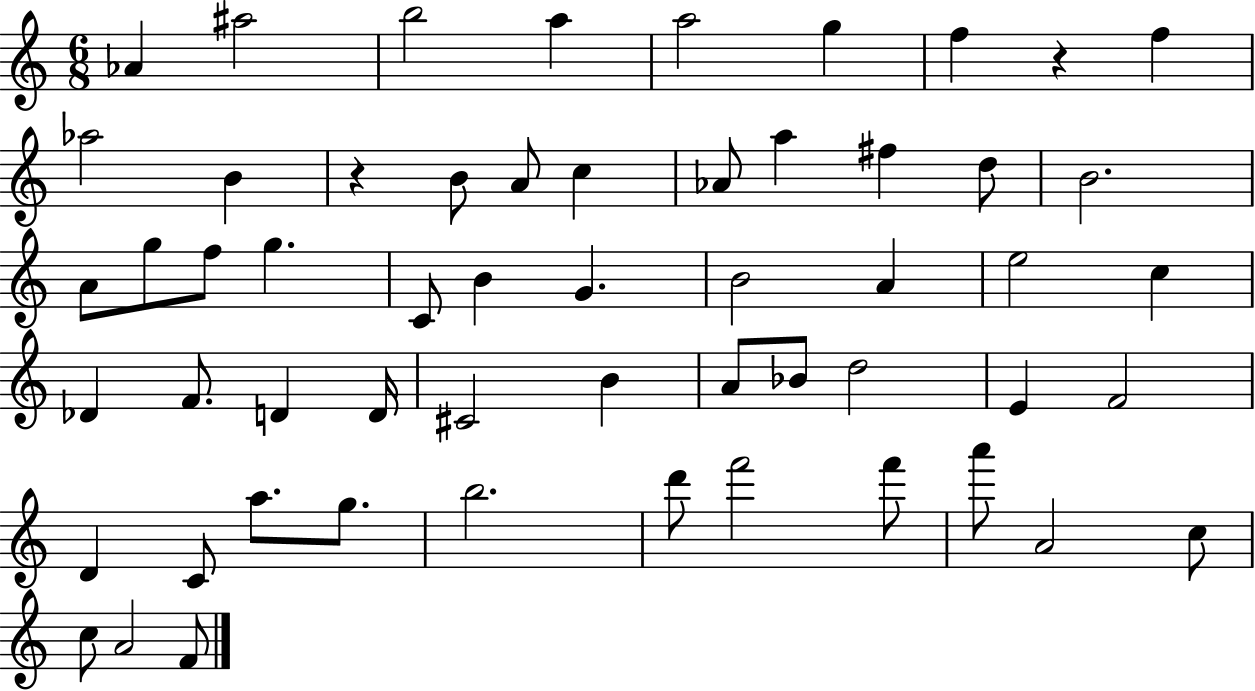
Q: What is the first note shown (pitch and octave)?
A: Ab4